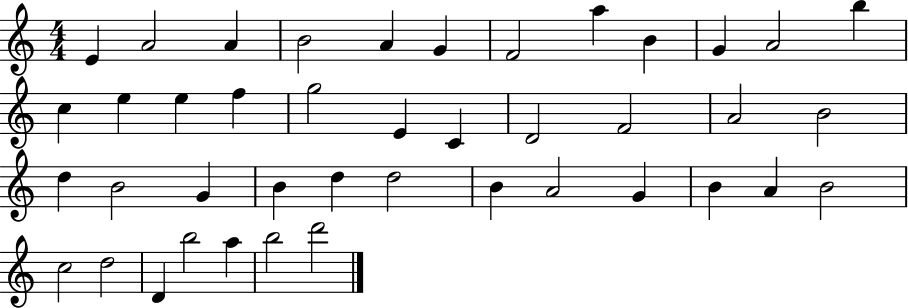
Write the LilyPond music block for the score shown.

{
  \clef treble
  \numericTimeSignature
  \time 4/4
  \key c \major
  e'4 a'2 a'4 | b'2 a'4 g'4 | f'2 a''4 b'4 | g'4 a'2 b''4 | \break c''4 e''4 e''4 f''4 | g''2 e'4 c'4 | d'2 f'2 | a'2 b'2 | \break d''4 b'2 g'4 | b'4 d''4 d''2 | b'4 a'2 g'4 | b'4 a'4 b'2 | \break c''2 d''2 | d'4 b''2 a''4 | b''2 d'''2 | \bar "|."
}